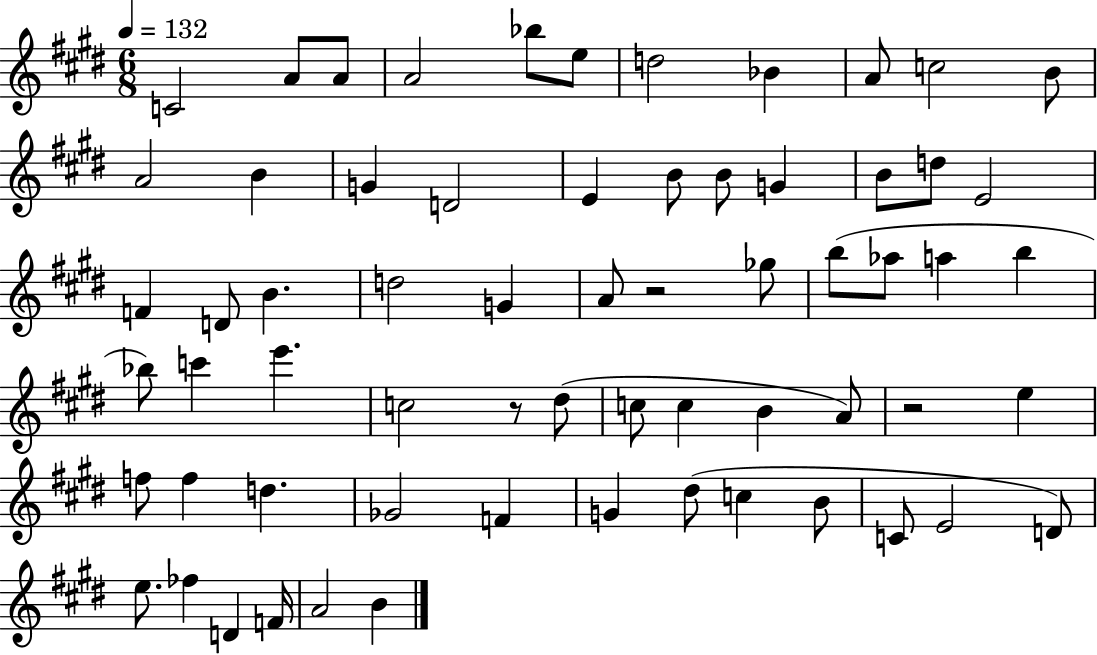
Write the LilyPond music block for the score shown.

{
  \clef treble
  \numericTimeSignature
  \time 6/8
  \key e \major
  \tempo 4 = 132
  c'2 a'8 a'8 | a'2 bes''8 e''8 | d''2 bes'4 | a'8 c''2 b'8 | \break a'2 b'4 | g'4 d'2 | e'4 b'8 b'8 g'4 | b'8 d''8 e'2 | \break f'4 d'8 b'4. | d''2 g'4 | a'8 r2 ges''8 | b''8( aes''8 a''4 b''4 | \break bes''8) c'''4 e'''4. | c''2 r8 dis''8( | c''8 c''4 b'4 a'8) | r2 e''4 | \break f''8 f''4 d''4. | ges'2 f'4 | g'4 dis''8( c''4 b'8 | c'8 e'2 d'8) | \break e''8. fes''4 d'4 f'16 | a'2 b'4 | \bar "|."
}